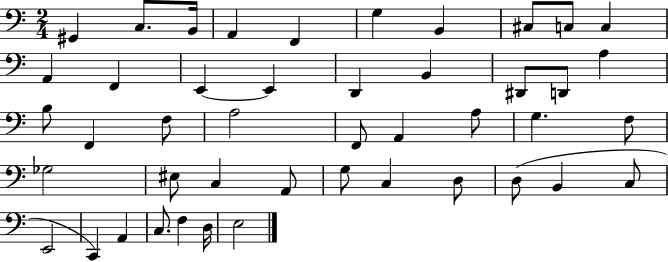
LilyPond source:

{
  \clef bass
  \numericTimeSignature
  \time 2/4
  \key c \major
  gis,4 c8. b,16 | a,4 f,4 | g4 b,4 | cis8 c8 c4 | \break a,4 f,4 | e,4~ e,4 | d,4 b,4 | dis,8 d,8 a4 | \break b8 f,4 f8 | a2 | f,8 a,4 a8 | g4. f8 | \break ges2 | eis8 c4 a,8 | g8 c4 d8 | d8( b,4 c8 | \break e,2 | c,4) a,4 | c8. f4 d16 | e2 | \break \bar "|."
}